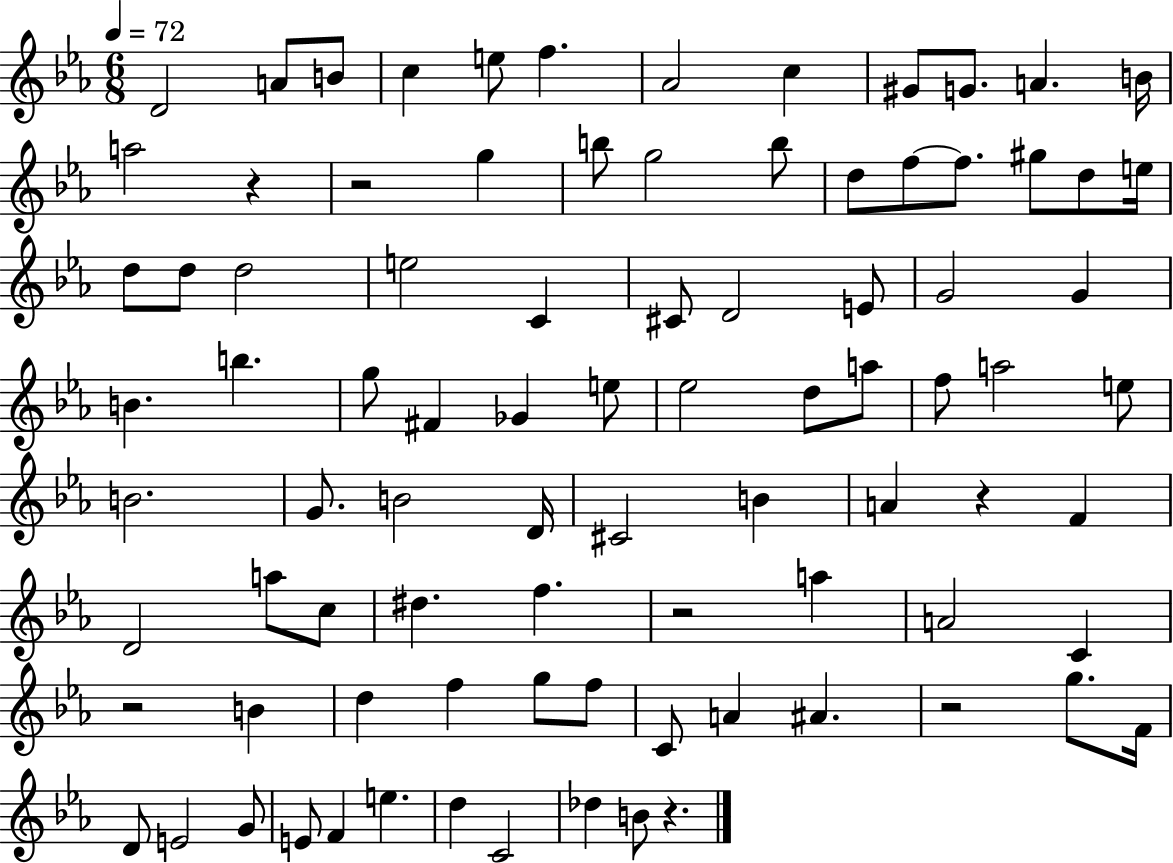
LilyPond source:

{
  \clef treble
  \numericTimeSignature
  \time 6/8
  \key ees \major
  \tempo 4 = 72
  d'2 a'8 b'8 | c''4 e''8 f''4. | aes'2 c''4 | gis'8 g'8. a'4. b'16 | \break a''2 r4 | r2 g''4 | b''8 g''2 b''8 | d''8 f''8~ f''8. gis''8 d''8 e''16 | \break d''8 d''8 d''2 | e''2 c'4 | cis'8 d'2 e'8 | g'2 g'4 | \break b'4. b''4. | g''8 fis'4 ges'4 e''8 | ees''2 d''8 a''8 | f''8 a''2 e''8 | \break b'2. | g'8. b'2 d'16 | cis'2 b'4 | a'4 r4 f'4 | \break d'2 a''8 c''8 | dis''4. f''4. | r2 a''4 | a'2 c'4 | \break r2 b'4 | d''4 f''4 g''8 f''8 | c'8 a'4 ais'4. | r2 g''8. f'16 | \break d'8 e'2 g'8 | e'8 f'4 e''4. | d''4 c'2 | des''4 b'8 r4. | \break \bar "|."
}